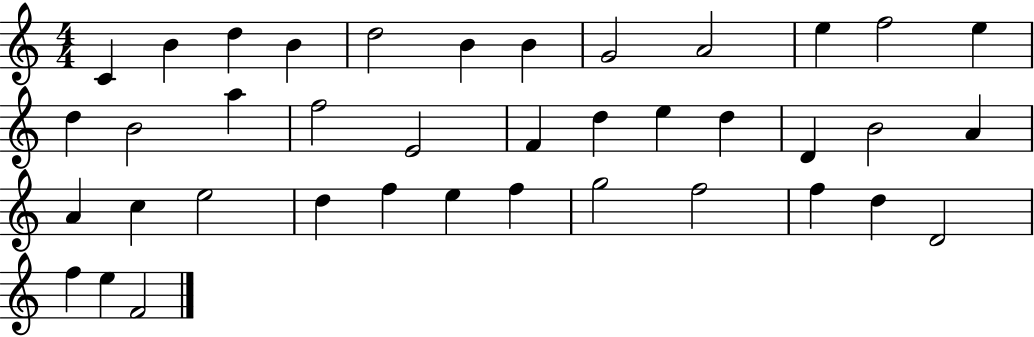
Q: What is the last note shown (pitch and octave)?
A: F4